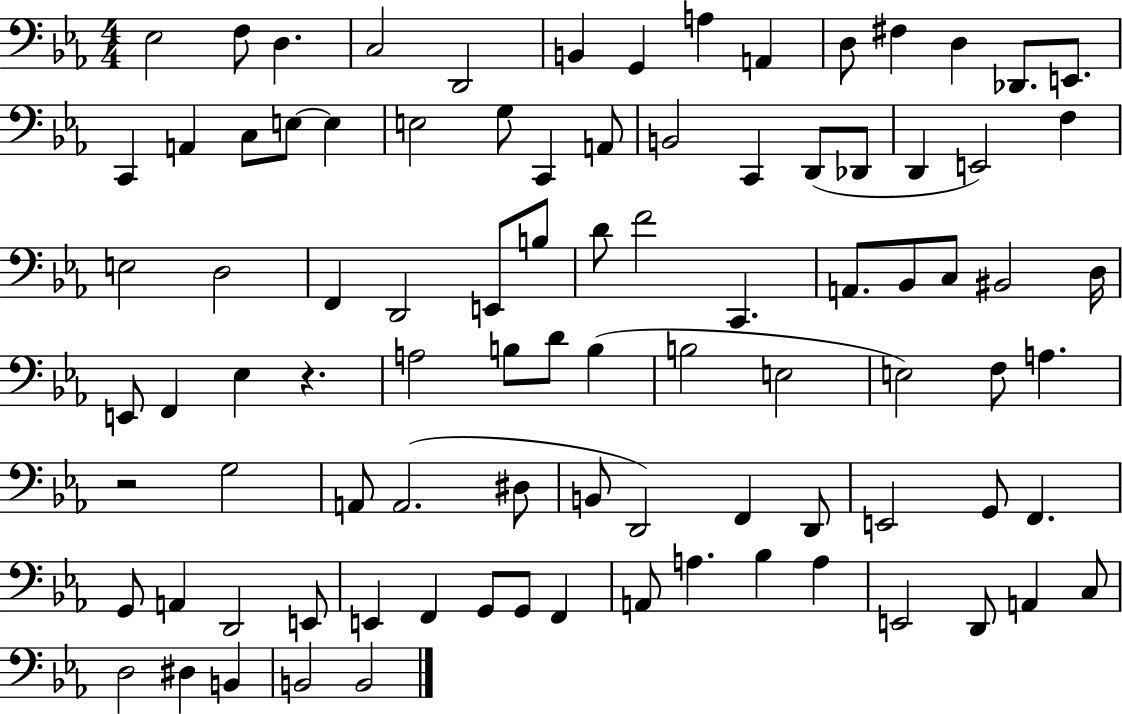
X:1
T:
M:4/4
L:1/8
K:Eb clef=bass
E,4 F, D,3 | C,4 D,,4 | =B,,2 G,,2 =A,2 =A,,2 | D, ^F,2 D,2 _D,,3/2 =E,,3/2 |
C,,2 =A,,2 C, =E,- =E,2 | =E,4 G, C,,2 =A,, | =B,,4 C,,2 (D,, _D,, | D,,2 =E,,4) F,2 |
=E,4 D,4 | F,,2 D,,4 =E,, =B, | D F4 C,,3 | =A,,3/2 B,, C, ^B,,4 D,/2 |
=E,, F,,2 _E,2 z3 | =A,4 =B, D (=B,2 | =B,4 =E,4 | =E,4) F, =A,3 |
z4 G,4 | =A,, (=A,,6 ^D, | =B,, D,,4) F,,2 D,, | =E,,4 G,, F,,3 |
G,, =A,,2 D,,4 =E,, | =E,,2 F,,2 G,, G,, F,,2 | =A,, =A,3 B,2 =A,2 | =E,,4 D,, =A,,2 C, |
D,4 ^D,2 =B,,2 | =B,,4 =B,,4 |]